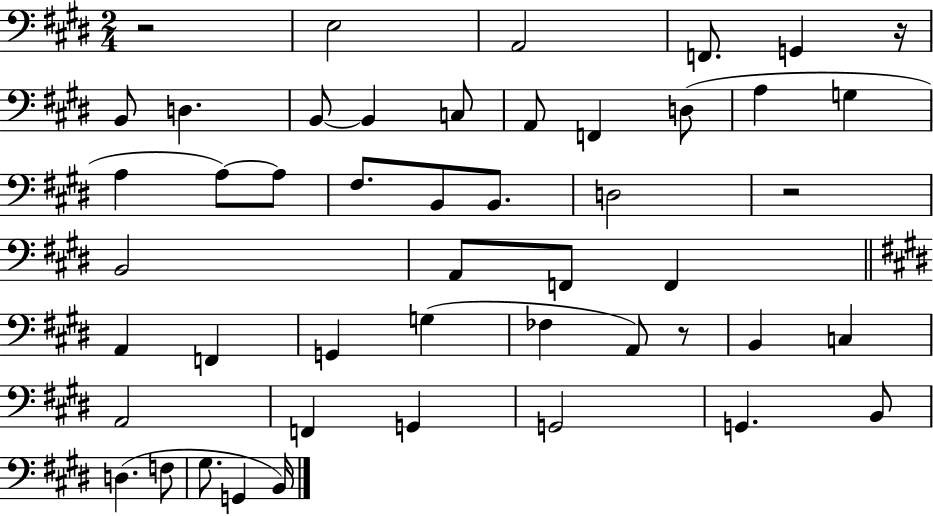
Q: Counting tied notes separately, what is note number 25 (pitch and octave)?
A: F2